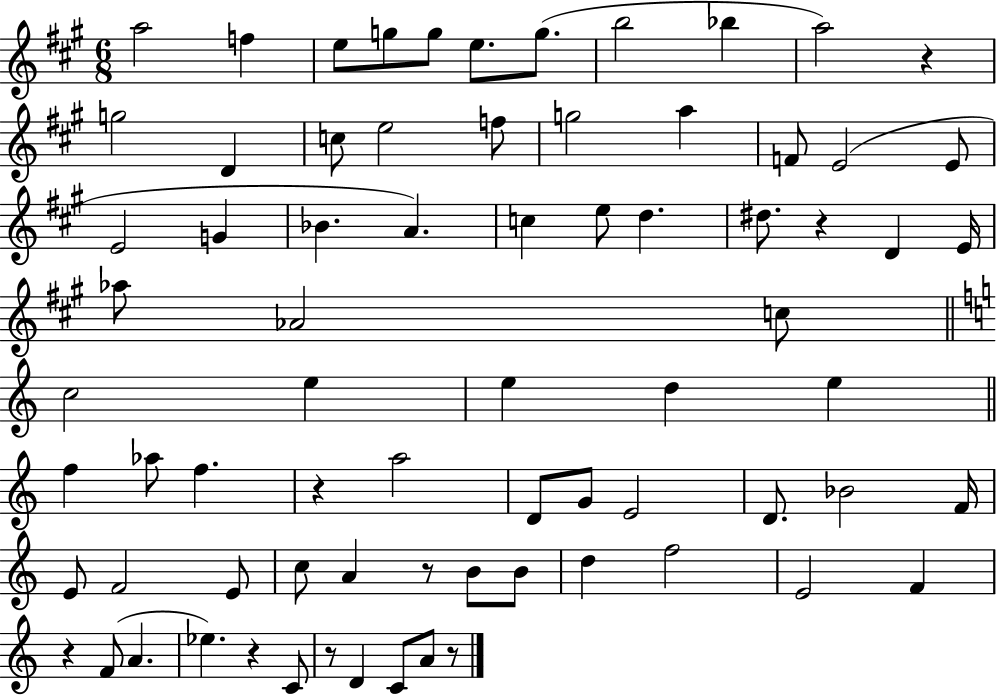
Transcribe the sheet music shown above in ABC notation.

X:1
T:
M:6/8
L:1/8
K:A
a4 =f2 | e =g =g e3/2 (=g3/2 | b4 _b2 | a4) z2 |
=g4 D2 | =c e4 =f | =g4 a2 | =F (E4 E |
E4 =G2 | _B3 A3) | =c2 e d3 | ^d3/2 z2 =D2 E/2 |
_a _A4 =c ||
K:C
c4 e2 | e2 d2 e2 ||
K:C
f2 _a f3 | z2 a4 | D G E4 | D3/2 _B4 F/2 |
E F4 E | c A2 z B B | d2 f4 | E4 F2 |
z2 (F A3 | _e3) z2 C | z D2 C A z |]